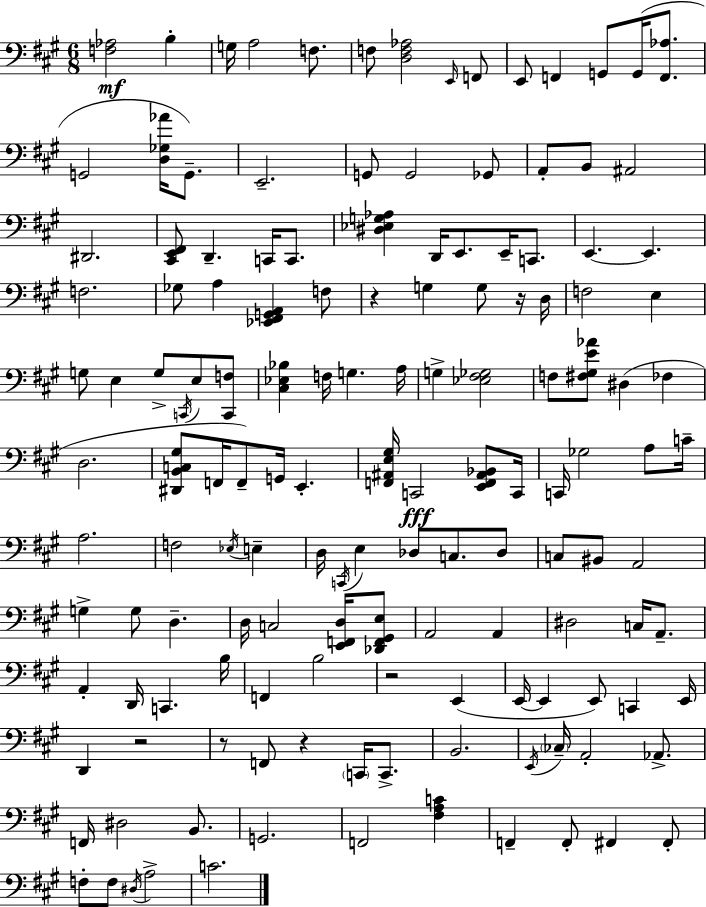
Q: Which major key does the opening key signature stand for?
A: A major